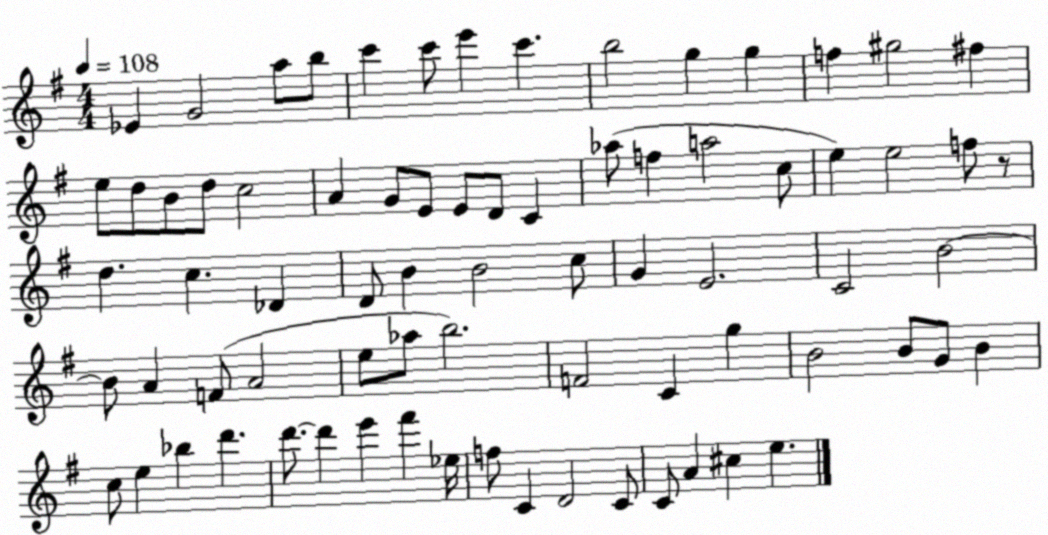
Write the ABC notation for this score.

X:1
T:
M:4/4
L:1/8
Q:1/4=108
K:G
_E2 G4 a b | c'2 c' e'2 c'3 | b4 g2 g2 | =f2 ^g4 ^f2 |
e d B d c4 | A2 G E E D C2 | (_a =f2 =a4 c | e2) e4 =f z |
d3 c3 _D2 | D B2 B4 c | G2 E6 | C4 B4- |
B A2 (=F A4 | e _a b6) | =F4 C2 g2 | B4 B G B2 |
c e2 _b2 d'3 | d'3/2- d'2 e'2 f'2 _e/2 | =f C2 D4 C | C A2 ^c2 e3 |]